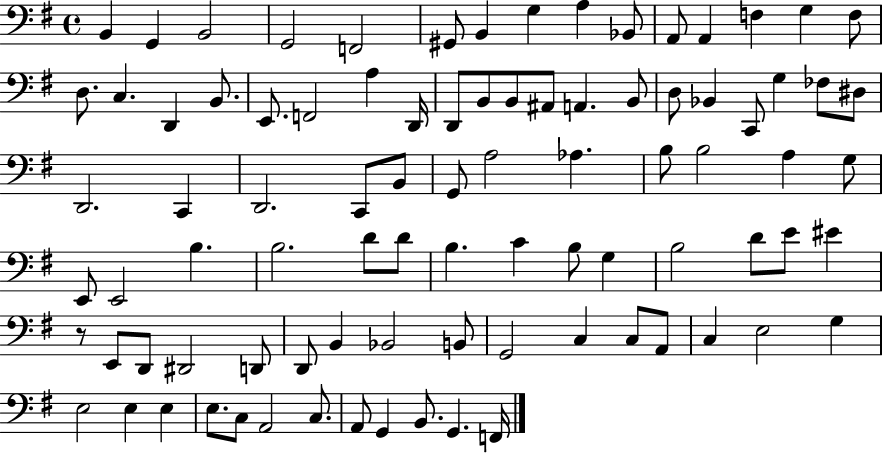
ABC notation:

X:1
T:
M:C
L:1/8
K:G clef=bass
B,,2 G,,2 B,,4 | G,,4 =F,,4 | ^G,, B,,2 =G,2 A,2 _B,, | A,, A,,2 =F,2 G,2 =F, |
D,3/2 C,3 D,,2 B,,3/2 | E,,3/2 =F,,4 A,2 D,,/2 | D,, B,, B,, ^A,, =A,,3 B,, | D, _B,,2 C,, G,2 _F, ^D, |
D,,6 C,,2 | D,,6 C,, B,, | G,, A,4 _A,3 | B, B,4 A,2 G, |
E,, E,,4 B,3 | B,6 D D | B,3 C2 B, G,2 | B,4 D E ^E2 |
z E,, D,, ^D,,4 =D,, | D,, B,,2 _B,,4 =B,, | G,,4 C,2 C, A,, | C,2 E,4 G,2 |
E,4 E,2 E,2 | E,3/2 C, A,,4 C,3/2 | A,, G,,2 B,,3/2 G,,3 =F,,/2 |]